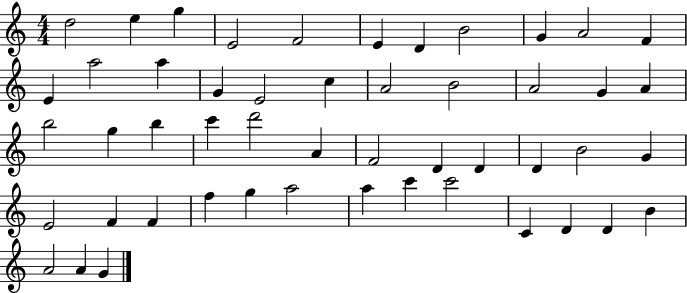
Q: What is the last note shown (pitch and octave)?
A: G4